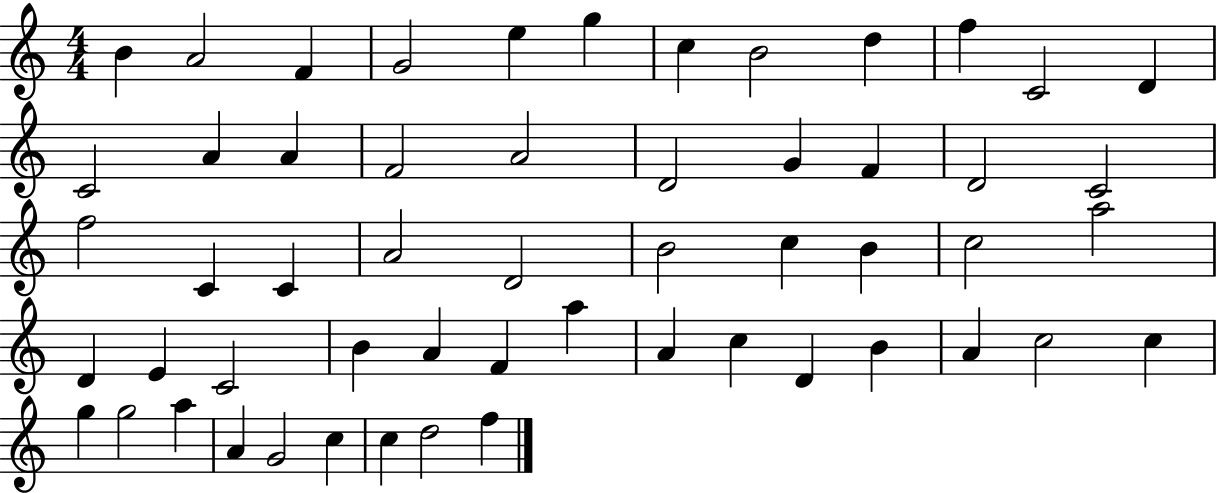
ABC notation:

X:1
T:
M:4/4
L:1/8
K:C
B2 A4 F2 | G4 e2 g2 | c2 B4 d2 | f2 C4 D2 |
C4 A2 A2 | F4 A4 | D4 G2 F2 | D4 C4 |
f4 C2 C2 | A4 D4 | B4 c2 B2 | c4 a4 |
D2 E2 C4 | B2 A2 F2 a2 | A2 c2 D2 B2 | A2 c4 c2 |
g2 g4 a2 | A2 G4 c2 | c2 d4 f2 |]